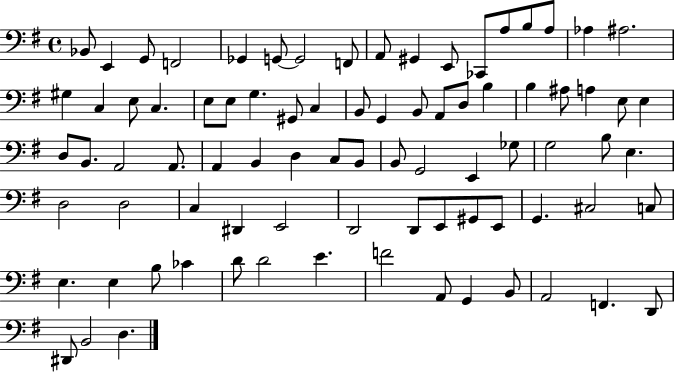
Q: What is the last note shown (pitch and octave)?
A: D3